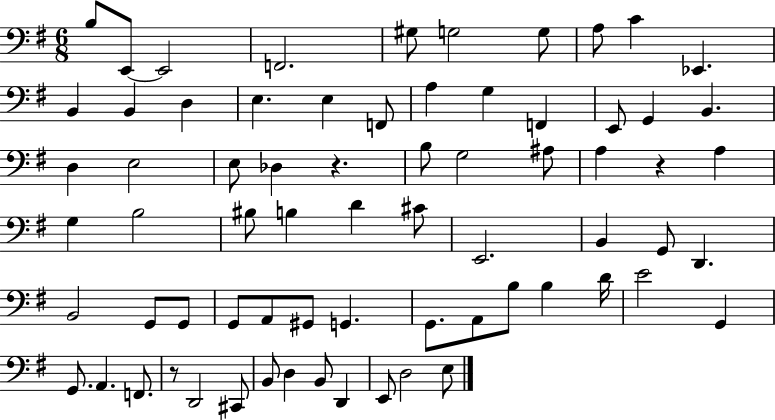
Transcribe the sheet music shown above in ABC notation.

X:1
T:
M:6/8
L:1/8
K:G clef=bass
B, E,,- E,,4 | =F,,6 | ^G, =G,4 =G, | A, C2 _E,,3 |
B,,2 B,,2 D,2 | E,3 E,2 =F,, | A,2 G,2 =F,,2 | E,, G,,2 B,,3 |
D,2 E,4 | E, _D,2 z3 | B, G,4 ^A, | A,2 z2 A,2 |
G,2 B,4 | ^B, =B,2 D2 ^C | E,,6 | B,,2 G,, D,,3 |
B,,4 G,, G,, | G,, A,, ^G,, =G,,3 | G,,3/2 A,, B, B,2 D/2 | E4 G,,2 |
G,,3/2 A,,3 =F,,3/2 | z D,,4 ^C,, | B,, D,2 B,, D,,2 | E,, D,4 E, |]